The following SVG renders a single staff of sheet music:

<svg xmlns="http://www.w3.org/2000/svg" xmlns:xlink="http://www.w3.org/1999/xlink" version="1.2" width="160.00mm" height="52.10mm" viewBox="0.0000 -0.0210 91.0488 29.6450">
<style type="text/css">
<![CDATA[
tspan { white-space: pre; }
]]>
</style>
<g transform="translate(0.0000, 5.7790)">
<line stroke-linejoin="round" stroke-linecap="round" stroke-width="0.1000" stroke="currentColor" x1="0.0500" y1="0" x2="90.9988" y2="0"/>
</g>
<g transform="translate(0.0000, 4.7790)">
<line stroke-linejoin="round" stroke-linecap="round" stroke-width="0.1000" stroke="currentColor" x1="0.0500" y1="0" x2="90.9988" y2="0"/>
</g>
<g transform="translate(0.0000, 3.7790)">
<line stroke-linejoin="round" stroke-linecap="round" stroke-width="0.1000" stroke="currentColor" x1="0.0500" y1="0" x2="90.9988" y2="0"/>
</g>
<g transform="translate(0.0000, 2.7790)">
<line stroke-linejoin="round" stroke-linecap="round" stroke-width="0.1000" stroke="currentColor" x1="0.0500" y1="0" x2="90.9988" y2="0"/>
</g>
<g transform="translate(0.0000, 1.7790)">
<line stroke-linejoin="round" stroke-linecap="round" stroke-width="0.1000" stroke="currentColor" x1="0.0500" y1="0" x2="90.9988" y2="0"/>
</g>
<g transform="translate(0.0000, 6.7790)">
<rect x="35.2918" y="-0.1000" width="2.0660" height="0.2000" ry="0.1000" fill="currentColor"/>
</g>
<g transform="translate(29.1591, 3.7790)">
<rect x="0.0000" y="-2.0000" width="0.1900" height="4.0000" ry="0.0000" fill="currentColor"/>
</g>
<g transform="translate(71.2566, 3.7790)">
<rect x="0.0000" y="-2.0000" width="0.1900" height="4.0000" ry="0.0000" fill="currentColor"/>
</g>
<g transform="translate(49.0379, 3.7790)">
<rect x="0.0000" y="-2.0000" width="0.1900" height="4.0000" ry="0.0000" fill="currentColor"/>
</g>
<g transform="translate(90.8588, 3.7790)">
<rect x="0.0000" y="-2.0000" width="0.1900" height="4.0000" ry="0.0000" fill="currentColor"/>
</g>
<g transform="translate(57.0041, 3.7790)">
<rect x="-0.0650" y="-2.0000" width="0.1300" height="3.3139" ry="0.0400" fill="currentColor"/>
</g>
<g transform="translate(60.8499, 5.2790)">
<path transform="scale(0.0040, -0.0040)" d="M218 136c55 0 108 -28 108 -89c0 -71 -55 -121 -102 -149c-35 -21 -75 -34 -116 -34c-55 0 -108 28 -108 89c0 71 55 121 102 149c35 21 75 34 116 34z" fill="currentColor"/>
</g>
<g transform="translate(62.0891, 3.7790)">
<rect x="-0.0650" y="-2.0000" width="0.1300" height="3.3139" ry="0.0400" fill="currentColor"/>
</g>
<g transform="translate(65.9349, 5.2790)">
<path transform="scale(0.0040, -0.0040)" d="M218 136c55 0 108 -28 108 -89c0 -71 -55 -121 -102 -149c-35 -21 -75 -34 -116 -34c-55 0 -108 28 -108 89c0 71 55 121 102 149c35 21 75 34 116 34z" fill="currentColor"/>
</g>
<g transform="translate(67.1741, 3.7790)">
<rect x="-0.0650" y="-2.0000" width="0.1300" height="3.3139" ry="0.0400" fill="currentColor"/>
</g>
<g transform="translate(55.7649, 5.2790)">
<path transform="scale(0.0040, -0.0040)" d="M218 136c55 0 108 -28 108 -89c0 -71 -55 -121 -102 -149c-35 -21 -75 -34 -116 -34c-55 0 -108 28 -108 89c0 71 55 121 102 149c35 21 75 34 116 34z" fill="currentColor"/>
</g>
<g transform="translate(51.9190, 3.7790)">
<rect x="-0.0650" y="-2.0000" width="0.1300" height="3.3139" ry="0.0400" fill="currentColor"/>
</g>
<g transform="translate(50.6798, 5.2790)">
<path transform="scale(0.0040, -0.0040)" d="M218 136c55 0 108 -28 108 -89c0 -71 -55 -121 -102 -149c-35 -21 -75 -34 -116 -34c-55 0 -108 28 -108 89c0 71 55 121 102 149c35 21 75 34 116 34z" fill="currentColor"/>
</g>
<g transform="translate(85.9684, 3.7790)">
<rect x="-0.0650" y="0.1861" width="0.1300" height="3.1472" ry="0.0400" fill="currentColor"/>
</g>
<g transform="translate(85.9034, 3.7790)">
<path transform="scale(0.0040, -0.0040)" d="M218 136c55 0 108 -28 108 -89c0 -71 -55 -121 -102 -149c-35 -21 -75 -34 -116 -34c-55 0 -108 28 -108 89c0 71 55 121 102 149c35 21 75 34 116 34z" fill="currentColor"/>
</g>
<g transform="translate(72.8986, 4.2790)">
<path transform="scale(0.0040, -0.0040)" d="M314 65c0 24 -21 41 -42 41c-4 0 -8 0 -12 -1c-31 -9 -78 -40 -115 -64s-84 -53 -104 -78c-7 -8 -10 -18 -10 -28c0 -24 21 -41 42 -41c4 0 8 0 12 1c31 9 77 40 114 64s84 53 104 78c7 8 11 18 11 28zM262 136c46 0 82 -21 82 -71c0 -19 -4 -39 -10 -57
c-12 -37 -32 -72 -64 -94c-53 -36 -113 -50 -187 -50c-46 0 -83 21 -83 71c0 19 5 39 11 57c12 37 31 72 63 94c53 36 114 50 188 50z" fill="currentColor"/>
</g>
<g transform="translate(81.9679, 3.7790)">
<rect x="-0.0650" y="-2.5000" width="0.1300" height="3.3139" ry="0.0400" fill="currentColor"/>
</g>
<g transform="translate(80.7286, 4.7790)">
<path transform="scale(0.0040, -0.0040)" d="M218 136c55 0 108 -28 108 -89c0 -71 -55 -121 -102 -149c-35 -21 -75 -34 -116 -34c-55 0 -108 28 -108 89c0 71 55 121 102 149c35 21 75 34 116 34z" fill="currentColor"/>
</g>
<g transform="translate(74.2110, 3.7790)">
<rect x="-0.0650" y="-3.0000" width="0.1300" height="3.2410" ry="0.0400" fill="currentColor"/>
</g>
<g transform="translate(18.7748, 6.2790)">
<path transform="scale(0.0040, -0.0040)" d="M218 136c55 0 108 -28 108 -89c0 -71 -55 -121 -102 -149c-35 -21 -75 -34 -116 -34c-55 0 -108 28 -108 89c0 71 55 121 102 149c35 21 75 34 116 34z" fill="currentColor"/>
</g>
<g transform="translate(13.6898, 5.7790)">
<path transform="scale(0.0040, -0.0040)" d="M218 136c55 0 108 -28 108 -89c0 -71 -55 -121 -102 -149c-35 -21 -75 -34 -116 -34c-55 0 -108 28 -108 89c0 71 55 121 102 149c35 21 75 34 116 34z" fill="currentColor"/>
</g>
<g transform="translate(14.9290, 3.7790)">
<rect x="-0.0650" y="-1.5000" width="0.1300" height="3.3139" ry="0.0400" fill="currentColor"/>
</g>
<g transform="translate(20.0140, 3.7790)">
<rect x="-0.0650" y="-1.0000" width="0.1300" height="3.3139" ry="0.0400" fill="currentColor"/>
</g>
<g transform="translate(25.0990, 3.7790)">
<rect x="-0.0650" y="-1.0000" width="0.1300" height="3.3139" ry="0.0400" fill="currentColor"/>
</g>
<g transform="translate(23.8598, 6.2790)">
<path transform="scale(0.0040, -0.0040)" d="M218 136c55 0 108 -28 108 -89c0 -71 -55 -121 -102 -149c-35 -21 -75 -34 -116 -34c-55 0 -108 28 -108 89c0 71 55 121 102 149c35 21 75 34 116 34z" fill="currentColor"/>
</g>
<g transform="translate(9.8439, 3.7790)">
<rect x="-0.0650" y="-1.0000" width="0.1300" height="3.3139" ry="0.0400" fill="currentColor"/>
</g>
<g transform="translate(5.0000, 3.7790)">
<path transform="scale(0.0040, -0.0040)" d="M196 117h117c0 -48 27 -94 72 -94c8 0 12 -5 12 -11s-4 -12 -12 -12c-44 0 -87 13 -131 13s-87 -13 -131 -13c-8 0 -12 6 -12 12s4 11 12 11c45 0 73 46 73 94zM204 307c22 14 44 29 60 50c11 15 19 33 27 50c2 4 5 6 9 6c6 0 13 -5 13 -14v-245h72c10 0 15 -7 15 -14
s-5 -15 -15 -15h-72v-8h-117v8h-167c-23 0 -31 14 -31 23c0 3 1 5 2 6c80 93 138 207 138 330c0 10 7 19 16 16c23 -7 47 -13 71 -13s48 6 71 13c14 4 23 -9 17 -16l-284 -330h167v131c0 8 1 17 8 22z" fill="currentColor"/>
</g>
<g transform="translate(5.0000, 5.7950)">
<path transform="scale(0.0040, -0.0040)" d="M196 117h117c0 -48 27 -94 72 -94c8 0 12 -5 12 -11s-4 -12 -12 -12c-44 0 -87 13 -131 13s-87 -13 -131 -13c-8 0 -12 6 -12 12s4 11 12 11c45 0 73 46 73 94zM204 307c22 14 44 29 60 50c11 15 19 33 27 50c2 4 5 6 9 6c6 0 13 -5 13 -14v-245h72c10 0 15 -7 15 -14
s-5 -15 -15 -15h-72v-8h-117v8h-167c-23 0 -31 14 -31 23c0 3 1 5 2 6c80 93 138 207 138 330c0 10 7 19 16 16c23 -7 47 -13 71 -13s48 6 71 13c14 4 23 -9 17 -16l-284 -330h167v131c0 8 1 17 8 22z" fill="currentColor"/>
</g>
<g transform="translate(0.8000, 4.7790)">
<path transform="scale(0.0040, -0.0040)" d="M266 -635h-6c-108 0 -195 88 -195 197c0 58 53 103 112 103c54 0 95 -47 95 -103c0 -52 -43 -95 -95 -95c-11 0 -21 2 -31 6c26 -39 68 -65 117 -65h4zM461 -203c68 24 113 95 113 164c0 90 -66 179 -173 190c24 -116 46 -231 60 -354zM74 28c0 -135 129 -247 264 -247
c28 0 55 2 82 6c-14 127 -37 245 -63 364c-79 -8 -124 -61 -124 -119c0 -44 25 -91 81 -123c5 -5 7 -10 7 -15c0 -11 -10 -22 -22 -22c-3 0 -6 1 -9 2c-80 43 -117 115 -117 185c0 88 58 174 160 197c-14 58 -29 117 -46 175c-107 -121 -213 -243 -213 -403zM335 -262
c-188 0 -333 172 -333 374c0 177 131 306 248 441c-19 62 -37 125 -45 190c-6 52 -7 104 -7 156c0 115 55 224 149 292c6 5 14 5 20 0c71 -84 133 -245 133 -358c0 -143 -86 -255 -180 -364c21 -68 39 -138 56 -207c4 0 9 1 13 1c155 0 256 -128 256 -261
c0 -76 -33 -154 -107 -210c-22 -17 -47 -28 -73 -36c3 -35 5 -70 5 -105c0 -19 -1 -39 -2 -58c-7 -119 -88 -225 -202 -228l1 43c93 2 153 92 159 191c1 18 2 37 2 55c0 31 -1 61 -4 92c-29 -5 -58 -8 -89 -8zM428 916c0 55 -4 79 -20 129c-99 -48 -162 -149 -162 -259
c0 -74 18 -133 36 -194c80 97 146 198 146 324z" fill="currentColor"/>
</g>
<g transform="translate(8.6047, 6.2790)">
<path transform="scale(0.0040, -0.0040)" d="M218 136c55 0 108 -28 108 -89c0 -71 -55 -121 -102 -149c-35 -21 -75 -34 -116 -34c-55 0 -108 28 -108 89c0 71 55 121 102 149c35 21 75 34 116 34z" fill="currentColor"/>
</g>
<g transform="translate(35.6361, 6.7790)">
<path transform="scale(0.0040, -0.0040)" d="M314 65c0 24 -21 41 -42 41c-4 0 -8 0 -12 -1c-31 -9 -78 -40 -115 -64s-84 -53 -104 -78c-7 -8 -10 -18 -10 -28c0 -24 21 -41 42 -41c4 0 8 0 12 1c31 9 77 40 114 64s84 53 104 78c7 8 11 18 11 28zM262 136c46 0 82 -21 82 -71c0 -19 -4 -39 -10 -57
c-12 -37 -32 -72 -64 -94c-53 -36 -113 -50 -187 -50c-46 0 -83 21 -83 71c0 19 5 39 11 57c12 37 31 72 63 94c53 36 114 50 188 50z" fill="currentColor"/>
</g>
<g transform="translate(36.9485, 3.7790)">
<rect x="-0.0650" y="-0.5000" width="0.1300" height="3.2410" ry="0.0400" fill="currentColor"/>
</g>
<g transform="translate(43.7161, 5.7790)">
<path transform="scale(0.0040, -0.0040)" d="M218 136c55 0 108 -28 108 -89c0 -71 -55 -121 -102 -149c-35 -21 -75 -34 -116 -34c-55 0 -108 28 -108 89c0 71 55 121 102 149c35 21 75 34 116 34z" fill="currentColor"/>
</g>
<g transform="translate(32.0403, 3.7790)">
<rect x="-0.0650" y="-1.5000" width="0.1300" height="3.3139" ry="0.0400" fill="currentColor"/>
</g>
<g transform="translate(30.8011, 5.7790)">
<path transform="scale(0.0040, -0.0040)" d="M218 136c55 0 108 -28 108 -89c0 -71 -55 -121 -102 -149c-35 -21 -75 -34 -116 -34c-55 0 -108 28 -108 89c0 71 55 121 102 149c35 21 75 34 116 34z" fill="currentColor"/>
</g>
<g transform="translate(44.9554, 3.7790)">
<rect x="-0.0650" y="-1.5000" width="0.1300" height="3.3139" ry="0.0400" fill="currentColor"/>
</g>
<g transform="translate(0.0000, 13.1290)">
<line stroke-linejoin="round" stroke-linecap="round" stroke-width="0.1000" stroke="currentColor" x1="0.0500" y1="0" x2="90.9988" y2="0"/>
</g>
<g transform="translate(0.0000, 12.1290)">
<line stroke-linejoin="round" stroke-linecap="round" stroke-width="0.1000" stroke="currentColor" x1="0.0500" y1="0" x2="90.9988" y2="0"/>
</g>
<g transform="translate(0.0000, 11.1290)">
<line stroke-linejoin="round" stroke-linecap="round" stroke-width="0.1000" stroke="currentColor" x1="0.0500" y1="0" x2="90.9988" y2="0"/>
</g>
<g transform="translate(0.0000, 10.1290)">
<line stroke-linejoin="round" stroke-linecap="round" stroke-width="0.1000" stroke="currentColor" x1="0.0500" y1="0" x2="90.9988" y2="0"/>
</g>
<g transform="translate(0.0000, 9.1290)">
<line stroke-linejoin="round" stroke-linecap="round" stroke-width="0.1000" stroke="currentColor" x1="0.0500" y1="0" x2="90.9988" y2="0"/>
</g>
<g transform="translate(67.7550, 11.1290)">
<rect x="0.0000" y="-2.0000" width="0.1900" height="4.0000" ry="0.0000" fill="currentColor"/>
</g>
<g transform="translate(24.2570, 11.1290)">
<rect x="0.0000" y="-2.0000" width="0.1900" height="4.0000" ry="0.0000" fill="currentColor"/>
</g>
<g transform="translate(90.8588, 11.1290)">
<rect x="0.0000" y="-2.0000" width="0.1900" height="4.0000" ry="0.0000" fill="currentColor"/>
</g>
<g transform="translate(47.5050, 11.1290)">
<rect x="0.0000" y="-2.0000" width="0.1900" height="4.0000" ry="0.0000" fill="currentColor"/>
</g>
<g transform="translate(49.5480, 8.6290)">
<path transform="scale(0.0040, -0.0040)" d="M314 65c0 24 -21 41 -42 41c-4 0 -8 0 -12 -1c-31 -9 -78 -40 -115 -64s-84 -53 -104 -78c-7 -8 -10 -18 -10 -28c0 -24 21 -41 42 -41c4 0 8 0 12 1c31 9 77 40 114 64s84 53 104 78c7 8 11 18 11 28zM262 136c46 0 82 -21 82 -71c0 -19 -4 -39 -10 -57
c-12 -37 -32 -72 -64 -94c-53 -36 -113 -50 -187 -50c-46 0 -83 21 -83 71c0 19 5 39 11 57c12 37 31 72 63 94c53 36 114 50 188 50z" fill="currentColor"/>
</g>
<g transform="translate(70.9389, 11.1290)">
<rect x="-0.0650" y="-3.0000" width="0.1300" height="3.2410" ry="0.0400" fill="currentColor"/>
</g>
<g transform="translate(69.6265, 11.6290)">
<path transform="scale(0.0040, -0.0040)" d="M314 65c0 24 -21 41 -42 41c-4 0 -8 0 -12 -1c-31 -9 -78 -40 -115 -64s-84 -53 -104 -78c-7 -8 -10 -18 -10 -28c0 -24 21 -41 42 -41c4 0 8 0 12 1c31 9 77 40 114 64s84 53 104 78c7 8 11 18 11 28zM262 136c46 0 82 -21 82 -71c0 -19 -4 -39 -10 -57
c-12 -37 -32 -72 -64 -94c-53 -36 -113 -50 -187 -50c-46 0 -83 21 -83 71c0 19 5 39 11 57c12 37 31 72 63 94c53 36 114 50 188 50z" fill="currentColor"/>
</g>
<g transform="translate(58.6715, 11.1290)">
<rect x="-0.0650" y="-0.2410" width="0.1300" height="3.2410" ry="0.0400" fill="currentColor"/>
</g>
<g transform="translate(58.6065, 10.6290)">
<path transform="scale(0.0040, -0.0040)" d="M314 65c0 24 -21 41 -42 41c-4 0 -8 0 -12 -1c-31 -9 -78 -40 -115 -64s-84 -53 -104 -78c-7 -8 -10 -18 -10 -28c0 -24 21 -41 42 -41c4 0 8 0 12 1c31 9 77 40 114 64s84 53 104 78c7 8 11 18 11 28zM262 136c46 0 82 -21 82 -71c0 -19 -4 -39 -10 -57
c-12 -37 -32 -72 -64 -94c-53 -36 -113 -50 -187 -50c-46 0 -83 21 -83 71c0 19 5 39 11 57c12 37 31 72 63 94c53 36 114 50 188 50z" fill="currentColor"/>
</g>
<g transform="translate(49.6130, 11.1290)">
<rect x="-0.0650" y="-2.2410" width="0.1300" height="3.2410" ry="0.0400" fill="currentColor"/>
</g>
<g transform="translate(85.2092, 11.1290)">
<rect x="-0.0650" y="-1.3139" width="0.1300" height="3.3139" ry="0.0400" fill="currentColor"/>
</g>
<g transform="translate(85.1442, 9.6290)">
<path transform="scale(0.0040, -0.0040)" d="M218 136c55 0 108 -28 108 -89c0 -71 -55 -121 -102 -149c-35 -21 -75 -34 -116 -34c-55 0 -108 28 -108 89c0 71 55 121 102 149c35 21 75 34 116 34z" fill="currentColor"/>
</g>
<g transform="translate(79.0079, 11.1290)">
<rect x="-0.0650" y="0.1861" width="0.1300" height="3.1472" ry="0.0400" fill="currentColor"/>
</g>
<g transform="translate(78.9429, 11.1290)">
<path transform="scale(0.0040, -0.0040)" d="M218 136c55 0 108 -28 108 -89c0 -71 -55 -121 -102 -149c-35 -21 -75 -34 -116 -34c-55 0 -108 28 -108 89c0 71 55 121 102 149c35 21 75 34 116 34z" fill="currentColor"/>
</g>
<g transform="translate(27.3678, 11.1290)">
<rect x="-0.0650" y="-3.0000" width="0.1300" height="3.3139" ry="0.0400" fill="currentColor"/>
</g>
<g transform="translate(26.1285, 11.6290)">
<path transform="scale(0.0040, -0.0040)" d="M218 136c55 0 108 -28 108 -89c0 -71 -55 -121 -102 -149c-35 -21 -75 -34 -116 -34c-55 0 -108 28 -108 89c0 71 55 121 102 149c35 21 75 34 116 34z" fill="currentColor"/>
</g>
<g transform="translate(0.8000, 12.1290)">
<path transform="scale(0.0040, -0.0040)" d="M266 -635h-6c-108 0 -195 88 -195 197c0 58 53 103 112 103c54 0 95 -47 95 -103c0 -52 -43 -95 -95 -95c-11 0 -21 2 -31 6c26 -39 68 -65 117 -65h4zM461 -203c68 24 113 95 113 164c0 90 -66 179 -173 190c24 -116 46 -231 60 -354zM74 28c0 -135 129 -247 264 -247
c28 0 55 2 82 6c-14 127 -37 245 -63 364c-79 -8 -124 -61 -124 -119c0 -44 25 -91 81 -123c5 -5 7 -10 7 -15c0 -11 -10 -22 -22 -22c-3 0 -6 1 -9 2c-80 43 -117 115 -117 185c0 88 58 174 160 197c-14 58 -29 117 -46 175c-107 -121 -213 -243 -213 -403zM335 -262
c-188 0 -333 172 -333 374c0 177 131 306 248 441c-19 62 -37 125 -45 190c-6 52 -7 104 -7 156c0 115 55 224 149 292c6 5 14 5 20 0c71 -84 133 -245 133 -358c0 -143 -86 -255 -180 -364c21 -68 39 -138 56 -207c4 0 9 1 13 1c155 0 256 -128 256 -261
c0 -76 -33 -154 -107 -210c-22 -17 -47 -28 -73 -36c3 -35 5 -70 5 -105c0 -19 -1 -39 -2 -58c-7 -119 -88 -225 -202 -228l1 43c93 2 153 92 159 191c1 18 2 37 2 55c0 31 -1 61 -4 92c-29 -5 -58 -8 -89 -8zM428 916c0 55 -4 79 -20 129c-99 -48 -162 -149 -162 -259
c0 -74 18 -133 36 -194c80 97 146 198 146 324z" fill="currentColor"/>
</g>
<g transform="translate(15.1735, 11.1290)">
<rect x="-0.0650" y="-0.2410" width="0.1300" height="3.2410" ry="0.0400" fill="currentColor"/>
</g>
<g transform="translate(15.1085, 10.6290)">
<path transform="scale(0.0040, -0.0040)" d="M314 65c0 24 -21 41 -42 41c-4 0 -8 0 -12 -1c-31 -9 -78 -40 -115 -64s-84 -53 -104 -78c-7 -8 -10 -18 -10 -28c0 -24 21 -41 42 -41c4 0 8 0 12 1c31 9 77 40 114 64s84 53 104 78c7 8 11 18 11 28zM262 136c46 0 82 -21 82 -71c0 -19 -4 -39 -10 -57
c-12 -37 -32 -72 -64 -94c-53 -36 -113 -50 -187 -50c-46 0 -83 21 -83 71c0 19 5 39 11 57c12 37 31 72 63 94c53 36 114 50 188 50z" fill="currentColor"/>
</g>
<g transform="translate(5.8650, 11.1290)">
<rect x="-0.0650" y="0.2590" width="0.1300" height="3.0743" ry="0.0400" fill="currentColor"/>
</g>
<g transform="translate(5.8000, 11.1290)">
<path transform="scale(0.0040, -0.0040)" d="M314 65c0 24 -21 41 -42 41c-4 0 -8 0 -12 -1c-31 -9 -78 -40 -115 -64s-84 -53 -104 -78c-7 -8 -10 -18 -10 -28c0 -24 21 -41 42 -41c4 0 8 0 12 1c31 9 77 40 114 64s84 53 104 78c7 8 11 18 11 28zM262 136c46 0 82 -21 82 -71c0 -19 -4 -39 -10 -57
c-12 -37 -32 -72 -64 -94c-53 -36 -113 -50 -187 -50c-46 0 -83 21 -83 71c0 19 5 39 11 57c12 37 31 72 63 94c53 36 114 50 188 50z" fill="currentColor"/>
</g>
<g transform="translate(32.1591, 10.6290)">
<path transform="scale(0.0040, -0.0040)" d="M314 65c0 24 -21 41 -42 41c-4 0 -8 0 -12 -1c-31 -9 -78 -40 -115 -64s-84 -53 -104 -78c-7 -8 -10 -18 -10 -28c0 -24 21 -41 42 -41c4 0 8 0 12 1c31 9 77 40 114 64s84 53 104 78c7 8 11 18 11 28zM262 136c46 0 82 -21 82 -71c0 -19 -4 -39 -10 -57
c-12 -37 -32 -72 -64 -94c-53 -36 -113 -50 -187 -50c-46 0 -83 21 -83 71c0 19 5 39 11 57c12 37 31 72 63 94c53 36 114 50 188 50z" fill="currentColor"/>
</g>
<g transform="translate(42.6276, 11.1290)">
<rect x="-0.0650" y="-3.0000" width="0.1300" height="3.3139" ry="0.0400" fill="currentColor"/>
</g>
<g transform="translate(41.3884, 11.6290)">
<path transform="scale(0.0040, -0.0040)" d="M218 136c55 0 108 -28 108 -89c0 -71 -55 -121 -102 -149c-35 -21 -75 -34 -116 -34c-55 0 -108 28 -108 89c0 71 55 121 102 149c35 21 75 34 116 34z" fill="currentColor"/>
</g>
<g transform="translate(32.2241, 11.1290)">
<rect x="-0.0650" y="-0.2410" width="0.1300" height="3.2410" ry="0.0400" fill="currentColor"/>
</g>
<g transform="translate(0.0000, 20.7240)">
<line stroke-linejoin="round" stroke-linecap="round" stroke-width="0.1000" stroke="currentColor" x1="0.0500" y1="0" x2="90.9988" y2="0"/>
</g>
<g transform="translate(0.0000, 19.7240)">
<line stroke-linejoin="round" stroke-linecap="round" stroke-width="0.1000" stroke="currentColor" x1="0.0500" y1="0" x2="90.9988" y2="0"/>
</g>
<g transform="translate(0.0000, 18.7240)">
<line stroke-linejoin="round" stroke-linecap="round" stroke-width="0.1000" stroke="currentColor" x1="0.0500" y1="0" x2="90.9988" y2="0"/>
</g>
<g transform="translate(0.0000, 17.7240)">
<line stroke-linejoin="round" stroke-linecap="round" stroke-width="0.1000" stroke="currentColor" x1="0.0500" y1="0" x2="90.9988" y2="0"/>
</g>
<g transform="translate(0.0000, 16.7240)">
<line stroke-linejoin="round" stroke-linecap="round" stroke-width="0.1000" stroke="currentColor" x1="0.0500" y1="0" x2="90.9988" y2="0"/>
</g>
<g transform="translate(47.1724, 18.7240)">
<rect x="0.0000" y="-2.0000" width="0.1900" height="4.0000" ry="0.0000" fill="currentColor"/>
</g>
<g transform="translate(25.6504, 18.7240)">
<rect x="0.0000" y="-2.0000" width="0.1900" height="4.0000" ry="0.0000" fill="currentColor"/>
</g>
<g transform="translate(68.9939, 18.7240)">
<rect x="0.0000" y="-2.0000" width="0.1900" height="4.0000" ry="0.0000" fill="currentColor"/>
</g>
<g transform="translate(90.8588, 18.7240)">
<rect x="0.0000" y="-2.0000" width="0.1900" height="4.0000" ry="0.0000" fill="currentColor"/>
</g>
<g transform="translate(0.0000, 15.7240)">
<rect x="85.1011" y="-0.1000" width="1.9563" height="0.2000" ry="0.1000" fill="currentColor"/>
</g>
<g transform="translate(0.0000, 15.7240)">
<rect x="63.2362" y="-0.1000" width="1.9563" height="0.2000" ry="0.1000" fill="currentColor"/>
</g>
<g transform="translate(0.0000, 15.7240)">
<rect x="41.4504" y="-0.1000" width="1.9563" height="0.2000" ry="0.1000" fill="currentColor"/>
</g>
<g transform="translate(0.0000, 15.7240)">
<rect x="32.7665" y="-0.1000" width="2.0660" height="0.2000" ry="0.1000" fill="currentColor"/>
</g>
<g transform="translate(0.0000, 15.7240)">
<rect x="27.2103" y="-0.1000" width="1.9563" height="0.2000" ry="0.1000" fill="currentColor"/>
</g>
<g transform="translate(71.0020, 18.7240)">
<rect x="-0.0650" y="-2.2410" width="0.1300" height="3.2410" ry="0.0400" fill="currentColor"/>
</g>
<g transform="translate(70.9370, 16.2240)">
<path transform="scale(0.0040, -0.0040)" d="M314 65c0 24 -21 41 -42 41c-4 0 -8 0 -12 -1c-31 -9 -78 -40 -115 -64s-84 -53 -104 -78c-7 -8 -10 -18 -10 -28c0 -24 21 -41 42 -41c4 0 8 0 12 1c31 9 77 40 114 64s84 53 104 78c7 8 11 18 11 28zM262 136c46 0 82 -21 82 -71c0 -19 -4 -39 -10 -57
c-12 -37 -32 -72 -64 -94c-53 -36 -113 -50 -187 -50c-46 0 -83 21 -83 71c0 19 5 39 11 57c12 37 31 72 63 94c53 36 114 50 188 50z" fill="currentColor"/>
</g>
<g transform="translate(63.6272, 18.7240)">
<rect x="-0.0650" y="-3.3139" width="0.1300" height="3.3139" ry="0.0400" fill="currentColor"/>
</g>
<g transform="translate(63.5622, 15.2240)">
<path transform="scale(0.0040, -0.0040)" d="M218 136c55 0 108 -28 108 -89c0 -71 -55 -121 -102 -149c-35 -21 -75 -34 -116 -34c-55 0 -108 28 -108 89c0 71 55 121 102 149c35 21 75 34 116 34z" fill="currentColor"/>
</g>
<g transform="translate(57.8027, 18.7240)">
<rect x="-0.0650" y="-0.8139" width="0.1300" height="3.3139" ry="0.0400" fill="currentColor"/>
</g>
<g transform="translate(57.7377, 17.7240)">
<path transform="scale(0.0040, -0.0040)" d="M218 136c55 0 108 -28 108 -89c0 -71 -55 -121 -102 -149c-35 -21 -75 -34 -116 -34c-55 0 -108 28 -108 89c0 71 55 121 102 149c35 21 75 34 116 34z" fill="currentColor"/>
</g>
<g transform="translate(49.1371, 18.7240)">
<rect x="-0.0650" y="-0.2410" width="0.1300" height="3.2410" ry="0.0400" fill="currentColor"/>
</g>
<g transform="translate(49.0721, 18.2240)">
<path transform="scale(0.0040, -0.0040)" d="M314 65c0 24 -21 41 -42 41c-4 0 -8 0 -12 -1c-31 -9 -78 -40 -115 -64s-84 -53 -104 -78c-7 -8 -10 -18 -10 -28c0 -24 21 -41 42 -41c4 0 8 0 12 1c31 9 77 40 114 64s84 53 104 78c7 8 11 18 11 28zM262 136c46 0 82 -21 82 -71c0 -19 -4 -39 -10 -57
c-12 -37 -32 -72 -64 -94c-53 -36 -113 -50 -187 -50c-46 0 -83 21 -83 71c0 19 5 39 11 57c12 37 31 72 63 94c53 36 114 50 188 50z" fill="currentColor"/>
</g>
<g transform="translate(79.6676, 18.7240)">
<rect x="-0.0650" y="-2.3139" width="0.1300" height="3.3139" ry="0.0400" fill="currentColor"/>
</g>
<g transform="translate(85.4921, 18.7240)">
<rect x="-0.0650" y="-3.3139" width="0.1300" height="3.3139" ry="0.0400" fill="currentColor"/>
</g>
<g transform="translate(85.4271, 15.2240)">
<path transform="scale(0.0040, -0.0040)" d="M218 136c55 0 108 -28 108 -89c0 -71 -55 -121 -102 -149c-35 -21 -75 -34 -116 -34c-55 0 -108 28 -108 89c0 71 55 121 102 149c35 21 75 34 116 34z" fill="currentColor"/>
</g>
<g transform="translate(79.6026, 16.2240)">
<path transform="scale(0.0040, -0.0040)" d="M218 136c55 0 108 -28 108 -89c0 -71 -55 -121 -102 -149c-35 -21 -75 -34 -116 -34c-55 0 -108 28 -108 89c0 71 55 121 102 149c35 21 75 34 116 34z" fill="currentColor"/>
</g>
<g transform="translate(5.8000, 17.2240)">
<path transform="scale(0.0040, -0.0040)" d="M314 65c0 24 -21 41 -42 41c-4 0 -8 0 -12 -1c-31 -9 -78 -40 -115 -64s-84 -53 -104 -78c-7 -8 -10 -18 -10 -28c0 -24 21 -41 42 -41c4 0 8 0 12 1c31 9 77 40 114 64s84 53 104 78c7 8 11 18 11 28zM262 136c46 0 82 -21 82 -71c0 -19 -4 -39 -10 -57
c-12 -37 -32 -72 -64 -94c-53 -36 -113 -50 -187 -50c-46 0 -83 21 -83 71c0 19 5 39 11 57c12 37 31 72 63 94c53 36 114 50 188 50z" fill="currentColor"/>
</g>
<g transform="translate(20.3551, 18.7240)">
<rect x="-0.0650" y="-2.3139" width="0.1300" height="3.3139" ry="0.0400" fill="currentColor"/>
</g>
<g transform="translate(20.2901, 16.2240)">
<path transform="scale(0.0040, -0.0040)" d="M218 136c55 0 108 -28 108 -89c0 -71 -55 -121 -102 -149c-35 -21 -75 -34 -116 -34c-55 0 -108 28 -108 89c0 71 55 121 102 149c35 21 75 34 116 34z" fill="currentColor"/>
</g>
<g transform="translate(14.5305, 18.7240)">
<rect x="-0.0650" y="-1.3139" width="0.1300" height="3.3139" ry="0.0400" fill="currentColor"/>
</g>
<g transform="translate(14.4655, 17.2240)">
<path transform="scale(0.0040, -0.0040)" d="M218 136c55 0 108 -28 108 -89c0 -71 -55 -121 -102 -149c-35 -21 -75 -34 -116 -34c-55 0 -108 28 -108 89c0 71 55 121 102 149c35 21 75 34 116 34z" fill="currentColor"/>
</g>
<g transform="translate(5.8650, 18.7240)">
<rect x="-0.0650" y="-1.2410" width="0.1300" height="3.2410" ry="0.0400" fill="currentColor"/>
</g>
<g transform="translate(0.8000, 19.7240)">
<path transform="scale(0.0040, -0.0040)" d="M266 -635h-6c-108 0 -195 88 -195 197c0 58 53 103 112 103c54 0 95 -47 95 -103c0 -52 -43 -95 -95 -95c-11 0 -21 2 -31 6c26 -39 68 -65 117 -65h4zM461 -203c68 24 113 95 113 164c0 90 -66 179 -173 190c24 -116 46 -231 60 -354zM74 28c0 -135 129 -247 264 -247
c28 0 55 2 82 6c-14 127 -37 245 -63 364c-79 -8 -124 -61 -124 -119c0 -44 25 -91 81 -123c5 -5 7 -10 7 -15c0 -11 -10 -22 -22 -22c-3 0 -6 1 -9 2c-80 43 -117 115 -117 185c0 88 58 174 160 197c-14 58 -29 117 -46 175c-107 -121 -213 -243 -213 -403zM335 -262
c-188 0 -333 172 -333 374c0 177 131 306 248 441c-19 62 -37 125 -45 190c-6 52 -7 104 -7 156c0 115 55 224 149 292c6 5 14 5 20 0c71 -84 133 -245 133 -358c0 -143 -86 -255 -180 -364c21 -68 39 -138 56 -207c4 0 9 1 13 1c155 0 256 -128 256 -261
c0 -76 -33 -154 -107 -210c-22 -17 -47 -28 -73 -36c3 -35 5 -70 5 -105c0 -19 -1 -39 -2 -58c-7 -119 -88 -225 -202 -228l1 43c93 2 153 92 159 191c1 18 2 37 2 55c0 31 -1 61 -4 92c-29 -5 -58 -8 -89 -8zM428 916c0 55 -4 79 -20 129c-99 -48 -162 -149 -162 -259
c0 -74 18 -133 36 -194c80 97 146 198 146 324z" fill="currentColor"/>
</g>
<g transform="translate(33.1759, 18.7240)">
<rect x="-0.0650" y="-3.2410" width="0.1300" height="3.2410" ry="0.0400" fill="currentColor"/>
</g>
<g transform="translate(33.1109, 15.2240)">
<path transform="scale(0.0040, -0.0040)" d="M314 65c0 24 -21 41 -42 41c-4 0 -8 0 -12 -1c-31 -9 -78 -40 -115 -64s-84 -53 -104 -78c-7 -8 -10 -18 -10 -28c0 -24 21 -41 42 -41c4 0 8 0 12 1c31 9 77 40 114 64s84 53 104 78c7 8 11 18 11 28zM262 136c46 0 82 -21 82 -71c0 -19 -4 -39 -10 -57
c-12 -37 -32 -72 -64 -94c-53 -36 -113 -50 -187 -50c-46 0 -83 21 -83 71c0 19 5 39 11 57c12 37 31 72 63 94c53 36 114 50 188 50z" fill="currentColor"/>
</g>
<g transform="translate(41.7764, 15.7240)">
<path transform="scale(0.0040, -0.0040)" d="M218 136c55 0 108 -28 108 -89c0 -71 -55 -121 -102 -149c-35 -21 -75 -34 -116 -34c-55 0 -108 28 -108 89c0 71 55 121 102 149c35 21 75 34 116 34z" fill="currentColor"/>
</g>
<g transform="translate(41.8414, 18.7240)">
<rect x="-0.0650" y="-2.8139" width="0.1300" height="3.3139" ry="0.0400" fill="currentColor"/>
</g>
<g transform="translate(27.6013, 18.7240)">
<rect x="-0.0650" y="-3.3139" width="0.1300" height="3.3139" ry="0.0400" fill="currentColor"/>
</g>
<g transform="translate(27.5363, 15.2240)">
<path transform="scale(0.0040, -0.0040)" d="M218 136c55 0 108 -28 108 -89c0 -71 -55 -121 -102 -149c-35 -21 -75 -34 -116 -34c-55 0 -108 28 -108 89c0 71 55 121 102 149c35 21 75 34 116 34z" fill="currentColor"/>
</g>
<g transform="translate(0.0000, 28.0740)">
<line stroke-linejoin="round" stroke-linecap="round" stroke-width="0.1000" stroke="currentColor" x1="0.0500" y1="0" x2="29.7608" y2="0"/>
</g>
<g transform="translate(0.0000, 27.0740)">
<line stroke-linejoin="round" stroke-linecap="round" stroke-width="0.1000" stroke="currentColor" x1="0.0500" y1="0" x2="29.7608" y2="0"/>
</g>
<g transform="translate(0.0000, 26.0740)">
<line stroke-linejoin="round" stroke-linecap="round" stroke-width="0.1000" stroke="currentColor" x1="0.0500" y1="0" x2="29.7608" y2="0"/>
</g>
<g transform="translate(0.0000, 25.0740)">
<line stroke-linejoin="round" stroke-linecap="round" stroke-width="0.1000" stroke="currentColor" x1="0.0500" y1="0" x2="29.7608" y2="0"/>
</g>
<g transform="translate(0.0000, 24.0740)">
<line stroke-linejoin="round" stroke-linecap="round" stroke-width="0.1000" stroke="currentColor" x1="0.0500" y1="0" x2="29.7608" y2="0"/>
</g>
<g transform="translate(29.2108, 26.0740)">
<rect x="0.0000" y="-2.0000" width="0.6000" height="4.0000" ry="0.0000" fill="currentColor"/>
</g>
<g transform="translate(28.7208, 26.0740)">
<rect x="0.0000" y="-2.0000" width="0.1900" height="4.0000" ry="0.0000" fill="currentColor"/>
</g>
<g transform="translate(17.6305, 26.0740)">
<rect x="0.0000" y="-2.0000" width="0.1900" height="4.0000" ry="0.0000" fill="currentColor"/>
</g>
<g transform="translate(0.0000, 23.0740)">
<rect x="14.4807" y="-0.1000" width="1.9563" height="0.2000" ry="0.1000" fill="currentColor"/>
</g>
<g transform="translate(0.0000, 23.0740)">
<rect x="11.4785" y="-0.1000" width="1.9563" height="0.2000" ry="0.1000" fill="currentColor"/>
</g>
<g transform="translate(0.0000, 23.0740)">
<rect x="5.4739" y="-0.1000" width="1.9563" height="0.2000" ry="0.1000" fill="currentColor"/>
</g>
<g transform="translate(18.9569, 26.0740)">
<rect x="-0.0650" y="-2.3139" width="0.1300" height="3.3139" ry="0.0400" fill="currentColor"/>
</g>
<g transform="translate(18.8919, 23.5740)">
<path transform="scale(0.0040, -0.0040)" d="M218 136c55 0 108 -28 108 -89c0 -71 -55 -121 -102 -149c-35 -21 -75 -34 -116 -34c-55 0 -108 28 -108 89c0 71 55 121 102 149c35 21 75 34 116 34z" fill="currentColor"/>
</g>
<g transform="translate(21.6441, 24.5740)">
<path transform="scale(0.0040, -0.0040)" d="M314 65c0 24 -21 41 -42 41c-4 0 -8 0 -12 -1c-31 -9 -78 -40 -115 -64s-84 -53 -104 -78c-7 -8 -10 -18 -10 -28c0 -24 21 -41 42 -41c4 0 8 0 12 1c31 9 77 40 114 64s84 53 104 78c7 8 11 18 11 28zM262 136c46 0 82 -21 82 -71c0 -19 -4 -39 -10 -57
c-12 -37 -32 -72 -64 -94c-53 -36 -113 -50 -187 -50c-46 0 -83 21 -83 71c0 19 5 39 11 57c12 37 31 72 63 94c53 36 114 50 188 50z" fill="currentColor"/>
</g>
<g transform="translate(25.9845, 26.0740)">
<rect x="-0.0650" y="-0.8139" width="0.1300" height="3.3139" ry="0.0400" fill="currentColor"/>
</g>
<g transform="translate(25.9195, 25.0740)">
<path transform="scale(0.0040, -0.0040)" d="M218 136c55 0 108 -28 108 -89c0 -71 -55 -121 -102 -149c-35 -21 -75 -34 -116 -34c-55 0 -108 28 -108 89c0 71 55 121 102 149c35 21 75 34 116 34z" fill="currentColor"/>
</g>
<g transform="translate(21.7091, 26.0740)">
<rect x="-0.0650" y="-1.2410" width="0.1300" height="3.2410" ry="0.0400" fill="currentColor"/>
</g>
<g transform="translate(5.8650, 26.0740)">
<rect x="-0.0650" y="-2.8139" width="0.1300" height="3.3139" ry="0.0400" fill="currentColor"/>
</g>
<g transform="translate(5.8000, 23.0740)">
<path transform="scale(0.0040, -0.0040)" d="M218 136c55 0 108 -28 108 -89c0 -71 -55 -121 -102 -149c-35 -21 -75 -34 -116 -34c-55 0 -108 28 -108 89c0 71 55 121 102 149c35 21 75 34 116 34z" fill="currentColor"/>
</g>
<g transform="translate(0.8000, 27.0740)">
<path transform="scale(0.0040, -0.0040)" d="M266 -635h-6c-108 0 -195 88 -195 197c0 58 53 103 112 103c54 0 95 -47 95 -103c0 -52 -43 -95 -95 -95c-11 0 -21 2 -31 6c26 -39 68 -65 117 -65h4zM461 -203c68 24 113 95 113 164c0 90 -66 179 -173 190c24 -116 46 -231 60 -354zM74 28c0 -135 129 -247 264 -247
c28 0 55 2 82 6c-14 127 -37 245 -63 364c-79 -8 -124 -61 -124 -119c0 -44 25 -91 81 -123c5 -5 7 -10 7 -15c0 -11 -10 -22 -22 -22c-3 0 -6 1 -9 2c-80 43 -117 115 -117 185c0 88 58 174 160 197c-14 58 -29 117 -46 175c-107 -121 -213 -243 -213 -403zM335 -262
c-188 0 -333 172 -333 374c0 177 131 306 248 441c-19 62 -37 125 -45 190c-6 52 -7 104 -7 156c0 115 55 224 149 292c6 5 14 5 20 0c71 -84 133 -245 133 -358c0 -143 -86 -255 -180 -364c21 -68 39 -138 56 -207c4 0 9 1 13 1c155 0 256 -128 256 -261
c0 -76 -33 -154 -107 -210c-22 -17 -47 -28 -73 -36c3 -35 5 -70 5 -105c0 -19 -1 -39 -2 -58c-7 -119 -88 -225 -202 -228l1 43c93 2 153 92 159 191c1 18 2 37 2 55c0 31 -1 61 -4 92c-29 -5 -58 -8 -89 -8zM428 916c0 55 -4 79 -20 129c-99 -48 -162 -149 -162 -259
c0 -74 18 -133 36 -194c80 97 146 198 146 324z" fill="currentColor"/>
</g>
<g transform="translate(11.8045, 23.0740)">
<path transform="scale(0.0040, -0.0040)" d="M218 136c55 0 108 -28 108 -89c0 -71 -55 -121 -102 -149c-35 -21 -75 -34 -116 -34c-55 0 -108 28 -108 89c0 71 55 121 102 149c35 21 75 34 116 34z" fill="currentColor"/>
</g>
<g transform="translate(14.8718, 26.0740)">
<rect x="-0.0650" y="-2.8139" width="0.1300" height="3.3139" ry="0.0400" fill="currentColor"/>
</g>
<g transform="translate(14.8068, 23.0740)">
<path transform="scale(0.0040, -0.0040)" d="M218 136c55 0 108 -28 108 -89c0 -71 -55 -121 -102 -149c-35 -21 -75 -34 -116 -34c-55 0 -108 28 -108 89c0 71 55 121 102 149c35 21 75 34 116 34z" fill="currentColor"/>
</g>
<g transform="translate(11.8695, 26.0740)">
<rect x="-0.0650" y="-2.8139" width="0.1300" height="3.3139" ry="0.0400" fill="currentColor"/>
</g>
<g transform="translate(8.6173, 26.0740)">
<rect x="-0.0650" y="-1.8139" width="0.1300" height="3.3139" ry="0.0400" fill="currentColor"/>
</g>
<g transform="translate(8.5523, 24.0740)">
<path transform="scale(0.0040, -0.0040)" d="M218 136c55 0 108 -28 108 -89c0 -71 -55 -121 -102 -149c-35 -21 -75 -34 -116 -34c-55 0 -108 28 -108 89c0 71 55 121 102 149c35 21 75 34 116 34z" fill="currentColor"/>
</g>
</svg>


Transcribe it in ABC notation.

X:1
T:
M:4/4
L:1/8
K:C
D2 E2 D2 D2 | E2 C4 E2 | F2 F2 F2 F2 | A4 G2 B2 |
B4 c4 | A2 c4 A2 | g4 c4 | A4 B2 e2 |
e4 e2 g2 | b2 b4 a2 | c4 d2 b2 | g4 g2 b2 |
a2 f2 a2 a2 | g2 e4 d2 |]